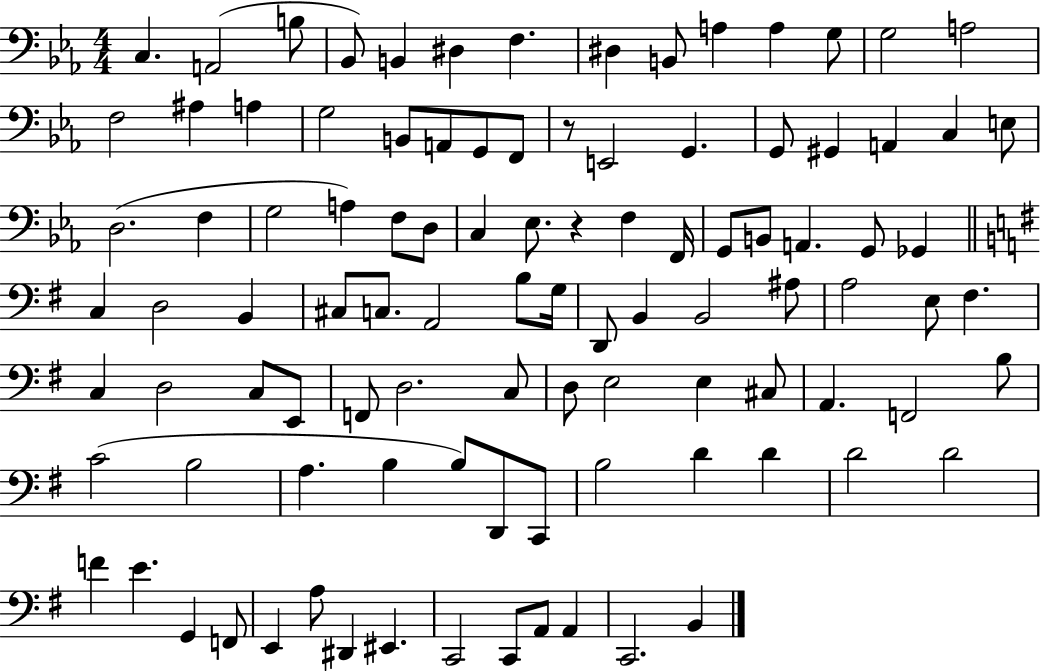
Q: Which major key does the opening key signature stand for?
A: Eb major